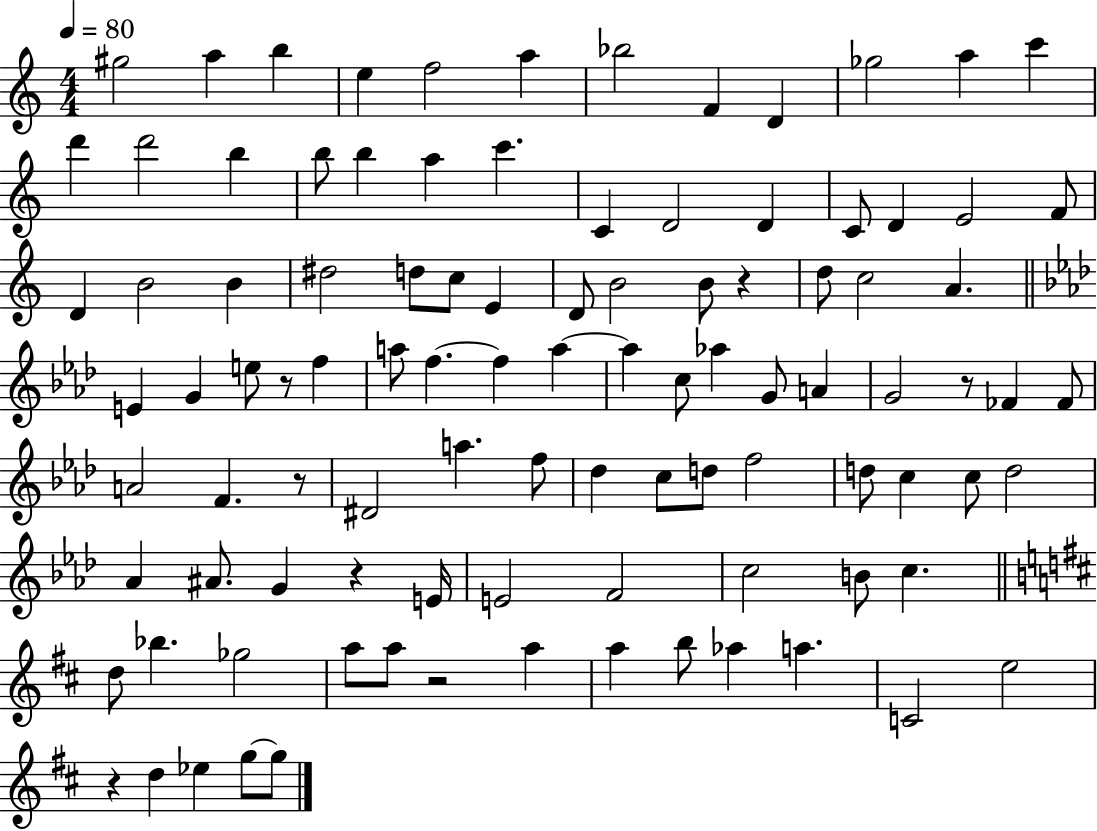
{
  \clef treble
  \numericTimeSignature
  \time 4/4
  \key c \major
  \tempo 4 = 80
  gis''2 a''4 b''4 | e''4 f''2 a''4 | bes''2 f'4 d'4 | ges''2 a''4 c'''4 | \break d'''4 d'''2 b''4 | b''8 b''4 a''4 c'''4. | c'4 d'2 d'4 | c'8 d'4 e'2 f'8 | \break d'4 b'2 b'4 | dis''2 d''8 c''8 e'4 | d'8 b'2 b'8 r4 | d''8 c''2 a'4. | \break \bar "||" \break \key f \minor e'4 g'4 e''8 r8 f''4 | a''8 f''4.~ f''4 a''4~ | a''4 c''8 aes''4 g'8 a'4 | g'2 r8 fes'4 fes'8 | \break a'2 f'4. r8 | dis'2 a''4. f''8 | des''4 c''8 d''8 f''2 | d''8 c''4 c''8 d''2 | \break aes'4 ais'8. g'4 r4 e'16 | e'2 f'2 | c''2 b'8 c''4. | \bar "||" \break \key b \minor d''8 bes''4. ges''2 | a''8 a''8 r2 a''4 | a''4 b''8 aes''4 a''4. | c'2 e''2 | \break r4 d''4 ees''4 g''8~ g''8 | \bar "|."
}